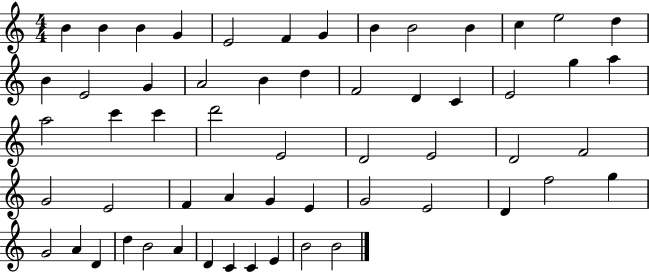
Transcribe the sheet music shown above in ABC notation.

X:1
T:
M:4/4
L:1/8
K:C
B2 B2 B2 G2 | E4 F2 G2 | B2 B4 B2 | c2 e4 d2 |
B2 E4 G2 | A4 B2 d2 | F4 D2 C2 | E4 g2 a2 |
a4 c'2 c'2 | d'4 E4 | D4 E4 | D4 F4 |
G4 E4 | F2 A2 G2 E2 | G4 E4 | D2 f4 g2 |
G4 A2 D2 | d2 B4 A2 | D2 C2 C2 E2 | B4 B4 |]